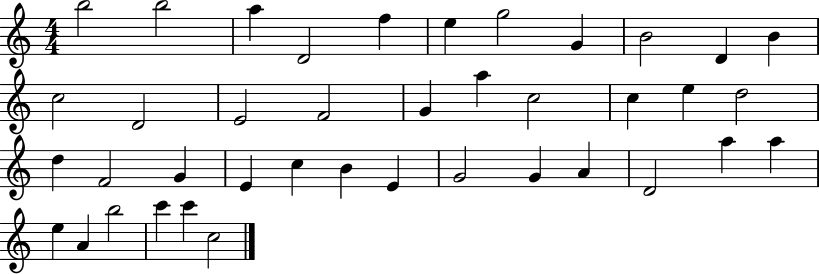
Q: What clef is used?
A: treble